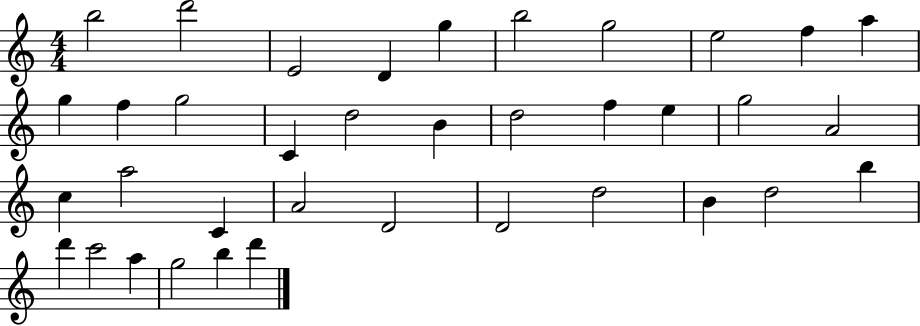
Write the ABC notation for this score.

X:1
T:
M:4/4
L:1/8
K:C
b4 d'4 | E4 D2 g2 | b4 g4 | e4 f2 a2 |
g2 f2 g4 | C2 d4 B2 | d4 f2 e2 | g4 A4 |
c2 a4 C2 | A4 D4 | D4 d4 | B2 d4 b2 |
d'2 c'4 a2 | g4 b2 d'2 |]